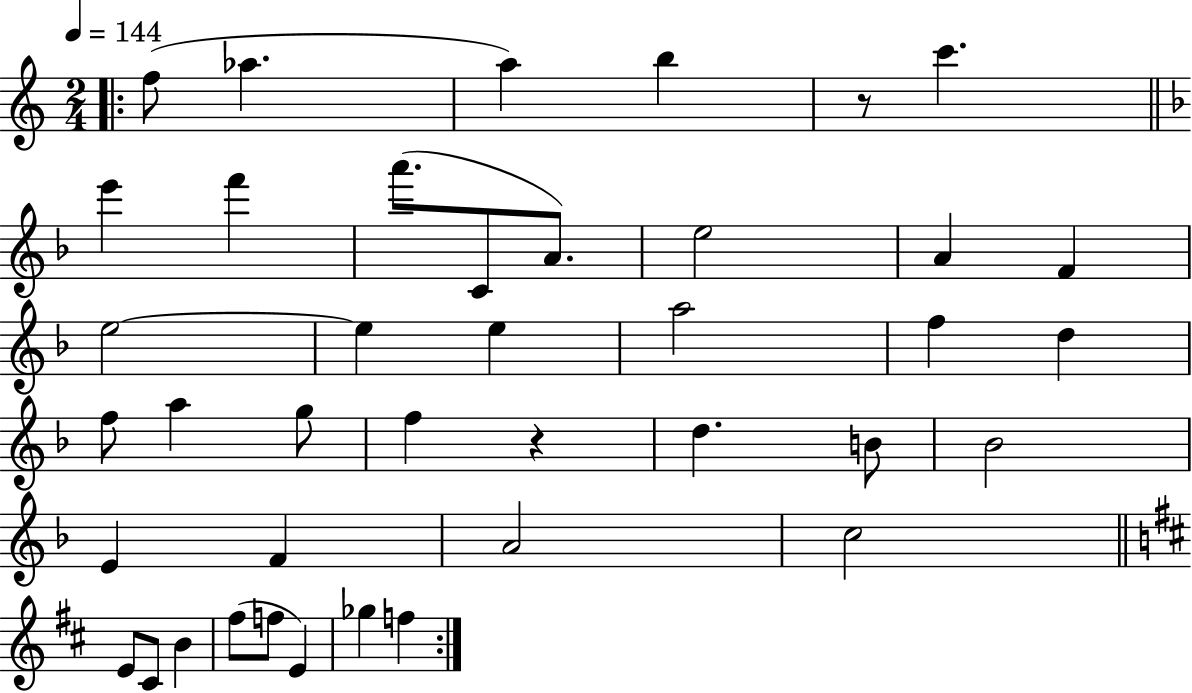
F5/e Ab5/q. A5/q B5/q R/e C6/q. E6/q F6/q A6/e. C4/e A4/e. E5/h A4/q F4/q E5/h E5/q E5/q A5/h F5/q D5/q F5/e A5/q G5/e F5/q R/q D5/q. B4/e Bb4/h E4/q F4/q A4/h C5/h E4/e C#4/e B4/q F#5/e F5/e E4/q Gb5/q F5/q